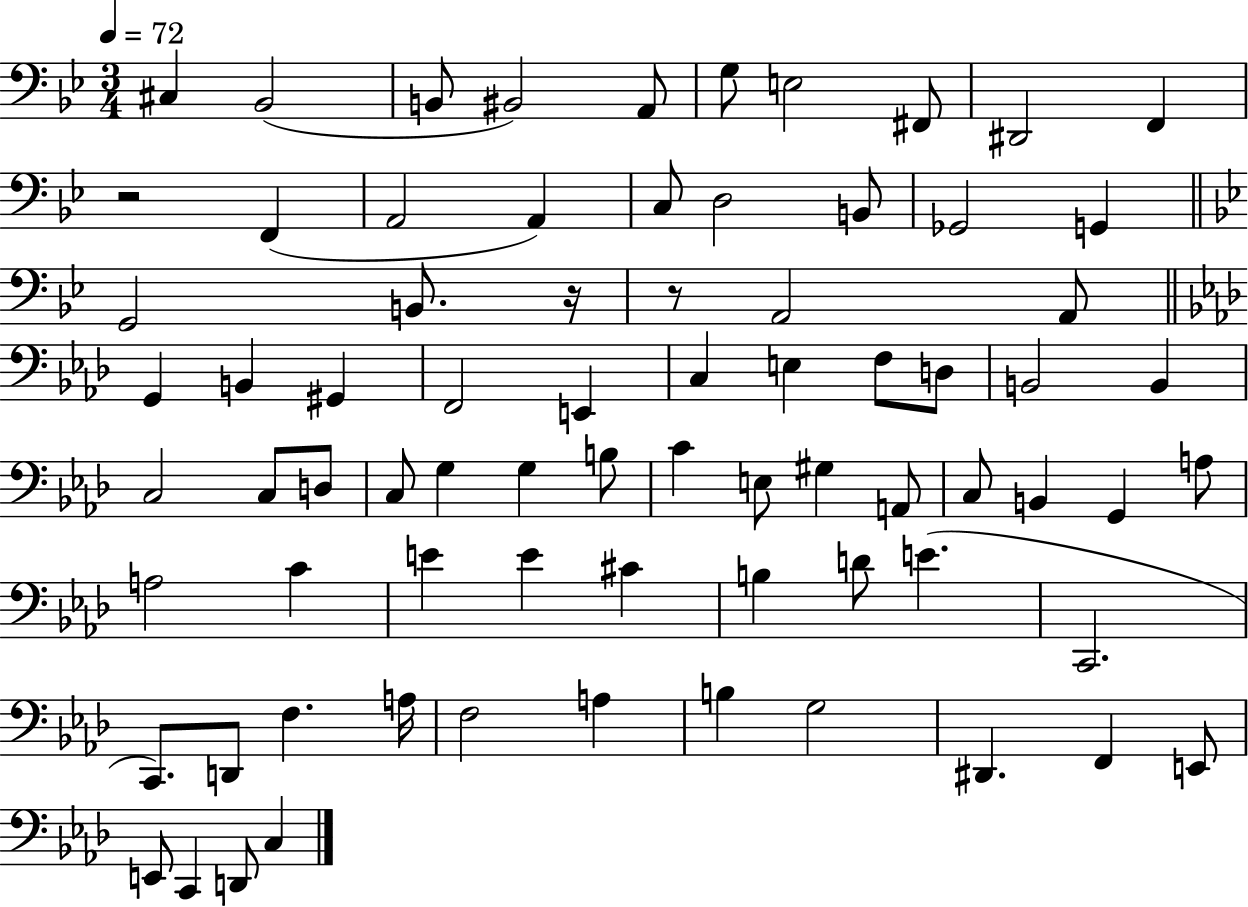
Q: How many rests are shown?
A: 3